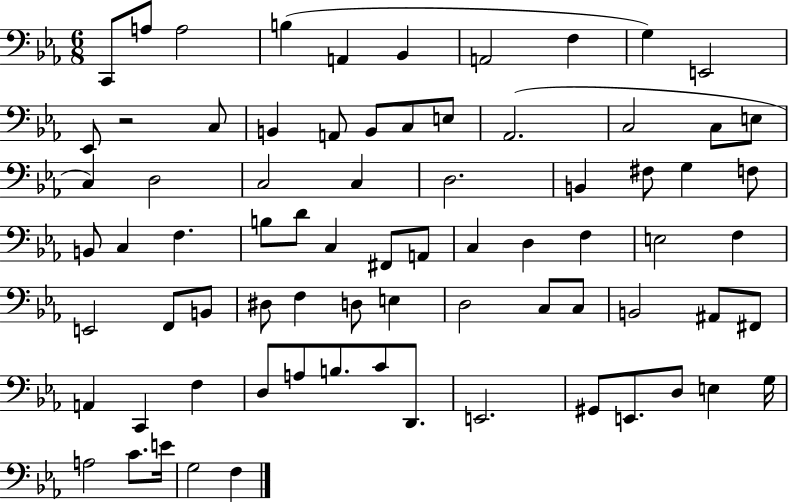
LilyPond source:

{
  \clef bass
  \numericTimeSignature
  \time 6/8
  \key ees \major
  c,8 a8 a2 | b4( a,4 bes,4 | a,2 f4 | g4) e,2 | \break ees,8 r2 c8 | b,4 a,8 b,8 c8 e8 | aes,2.( | c2 c8 e8 | \break c4) d2 | c2 c4 | d2. | b,4 fis8 g4 f8 | \break b,8 c4 f4. | b8 d'8 c4 fis,8 a,8 | c4 d4 f4 | e2 f4 | \break e,2 f,8 b,8 | dis8 f4 d8 e4 | d2 c8 c8 | b,2 ais,8 fis,8 | \break a,4 c,4 f4 | d8 a8 b8. c'8 d,8. | e,2. | gis,8 e,8. d8 e4 g16 | \break a2 c'8. e'16 | g2 f4 | \bar "|."
}